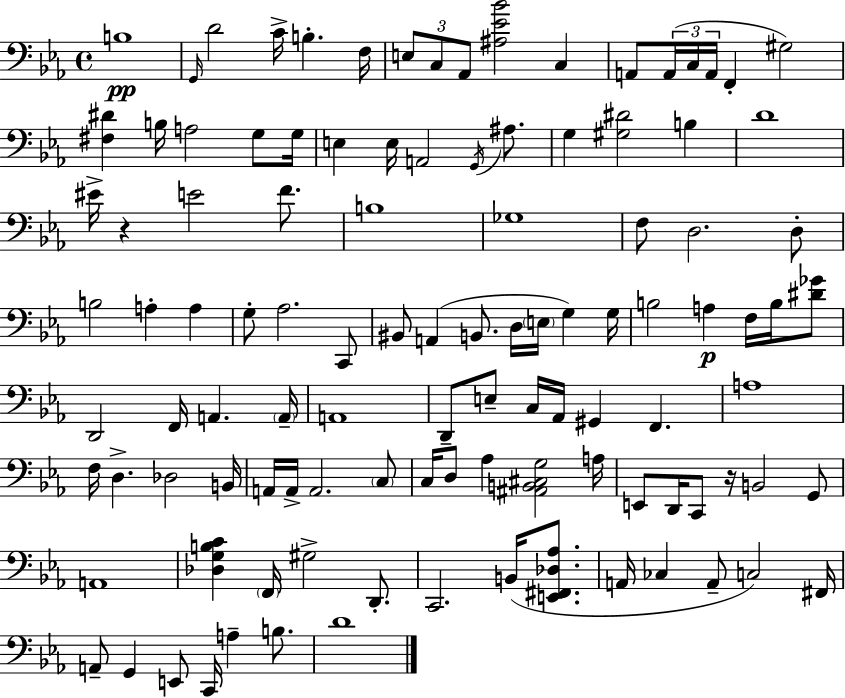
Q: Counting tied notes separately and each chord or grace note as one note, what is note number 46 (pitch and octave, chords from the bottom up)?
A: B#2